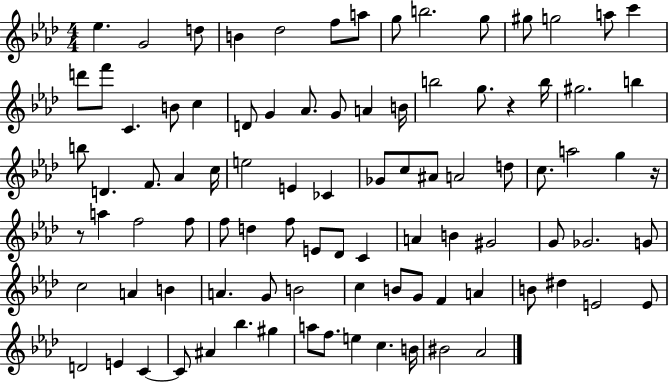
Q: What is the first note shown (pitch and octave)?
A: Eb5